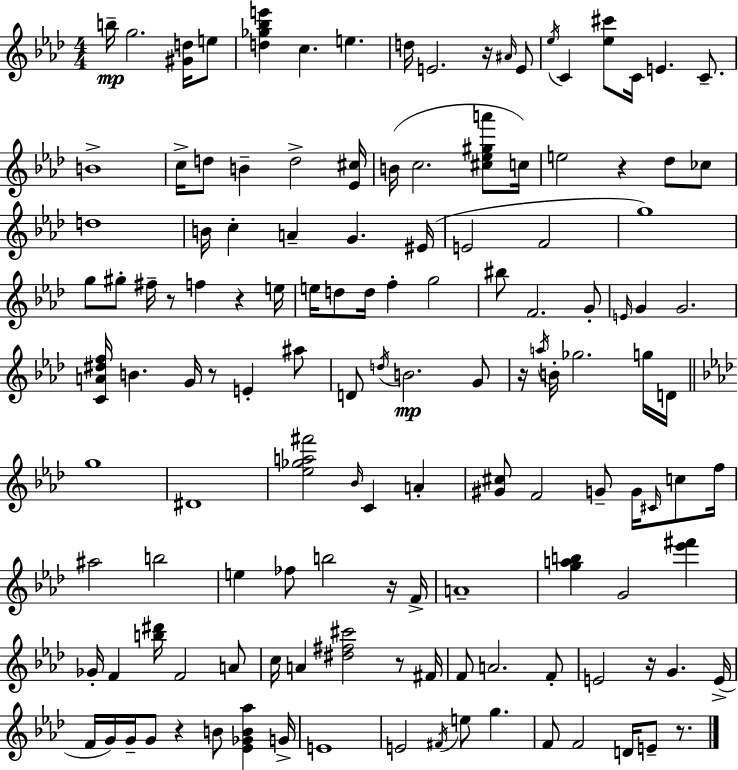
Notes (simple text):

B5/s G5/h. [G#4,D5]/s E5/e [D5,Gb5,Bb5,E6]/q C5/q. E5/q. D5/s E4/h. R/s {A#4/s} E4/e {Eb5/s} C4/q [Eb5,C#6]/e C4/s E4/q. C4/e. B4/w C5/s D5/e B4/q D5/h [Eb4,C#5]/s B4/s C5/h. [C#5,Eb5,G#5,A6]/e C5/s E5/h R/q Db5/e Cb5/e D5/w B4/s C5/q A4/q G4/q. E#4/s E4/h F4/h G5/w G5/e G#5/e F#5/s R/e F5/q R/q E5/s E5/s D5/e D5/s F5/q G5/h B#5/e F4/h. G4/e {E4/s} G4/q G4/h. [C4,A4,D#5,F5]/s B4/q. G4/s R/e E4/q A#5/e D4/e {D5/s} B4/h. G4/e R/s {A5/s} B4/s Gb5/h. G5/s D4/s G5/w D#4/w [Eb5,Gb5,A5,F#6]/h {Bb4/s} C4/q A4/q [G#4,C#5]/e F4/h G4/e G4/s {C#4/s} C5/e F5/s A#5/h B5/h E5/q Fb5/e B5/h R/s F4/s A4/w [G5,A5,B5]/q G4/h [Eb6,F#6]/q Gb4/s F4/q [B5,D#6]/s F4/h A4/e C5/s A4/q [D#5,F#5,C#6]/h R/e F#4/s F4/e A4/h. F4/e E4/h R/s G4/q. E4/s F4/s G4/s G4/s G4/e R/q B4/e [Eb4,Gb4,B4,Ab5]/q G4/s E4/w E4/h {F#4/s} E5/e G5/q. F4/e F4/h D4/s E4/e R/e.